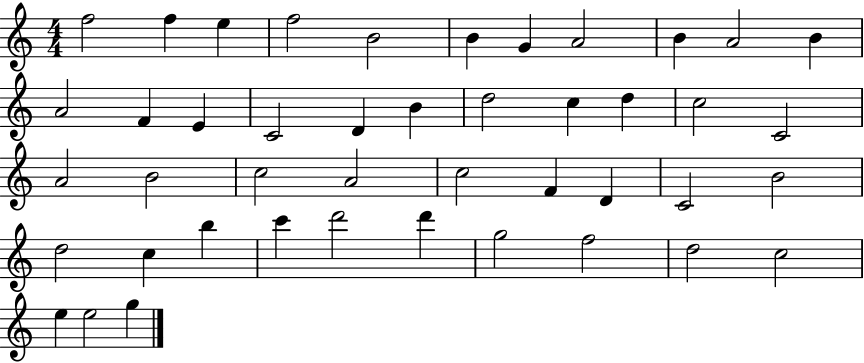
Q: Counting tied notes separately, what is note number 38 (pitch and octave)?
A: G5